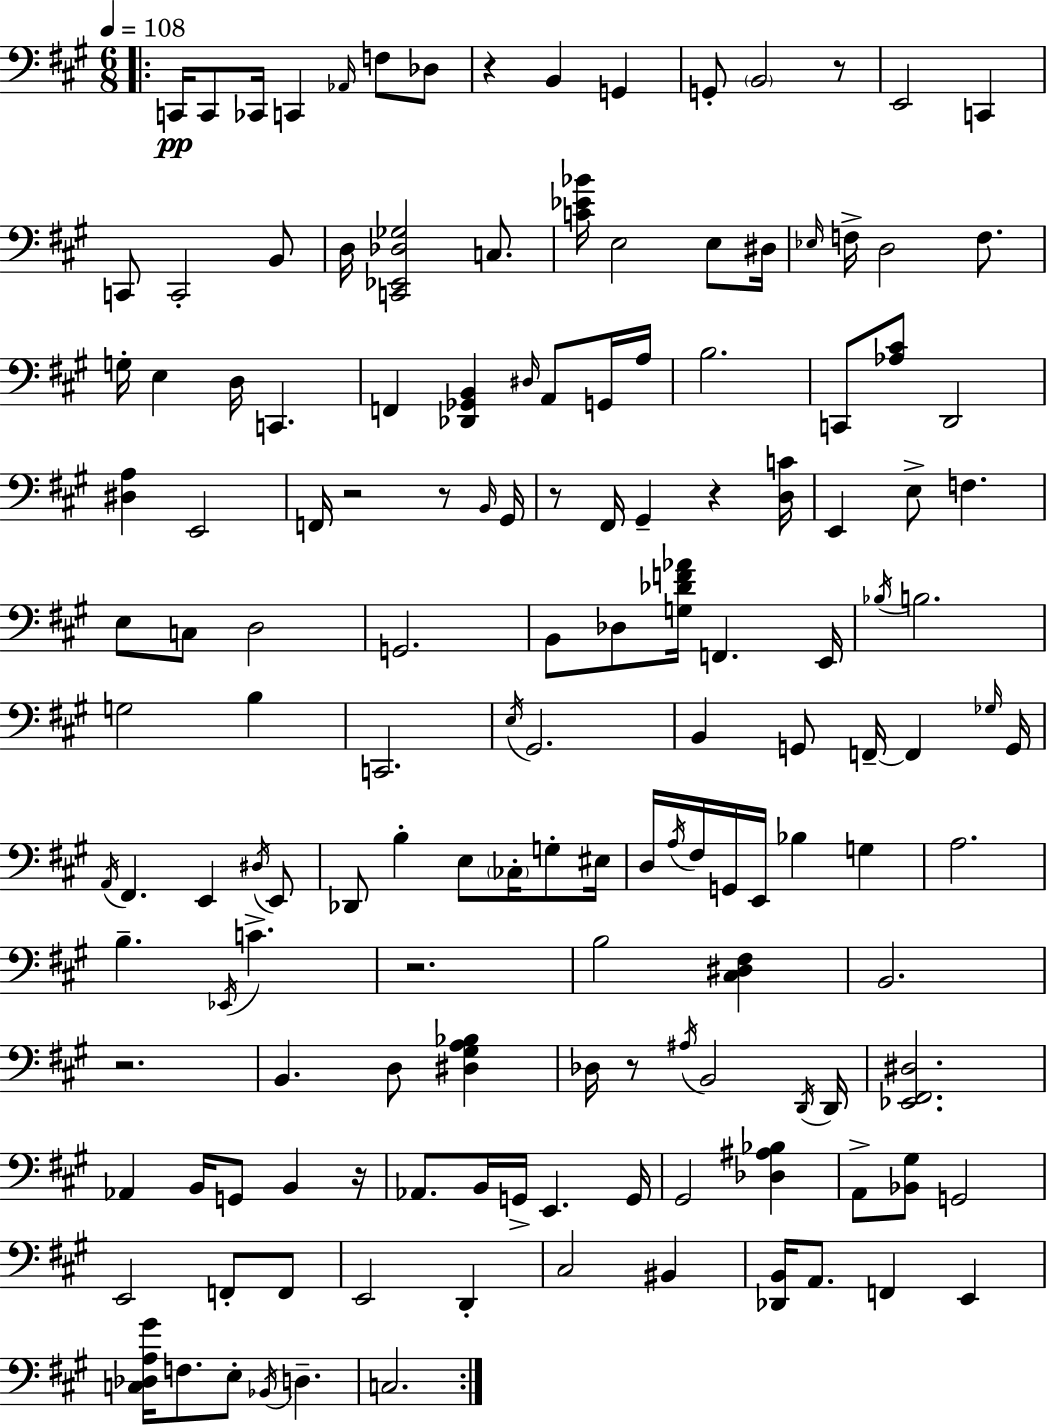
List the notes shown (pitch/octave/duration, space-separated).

C2/s C2/e Cb2/s C2/q {Ab2/s} F3/e Db3/e R/q B2/q G2/q G2/e B2/h R/e E2/h C2/q C2/e C2/h B2/e D3/s [C2,Eb2,Db3,Gb3]/h C3/e. [C4,Eb4,Bb4]/s E3/h E3/e D#3/s {Eb3/s} F3/s D3/h F3/e. G3/s E3/q D3/s C2/q. F2/q [Db2,Gb2,B2]/q {D#3/s} A2/e G2/s A3/s B3/h. C2/e [Ab3,C#4]/e D2/h [D#3,A3]/q E2/h F2/s R/h R/e {B2/s} G#2/s R/e F#2/s G#2/q R/q [D3,C4]/s E2/q E3/e F3/q. E3/e C3/e D3/h G2/h. B2/e Db3/e [G3,Db4,F4,Ab4]/s F2/q. E2/s {Bb3/s} B3/h. G3/h B3/q C2/h. {E3/s} G#2/h. B2/q G2/e F2/s F2/q {Gb3/s} G2/s {A2/s} F#2/q. E2/q {D#3/s} E2/e Db2/e B3/q E3/e Cb3/s G3/e E#3/s D3/s {A3/s} F#3/s G2/s E2/s Bb3/q G3/q A3/h. B3/q. {Eb2/s} C4/q. R/h. B3/h [C#3,D#3,F#3]/q B2/h. R/h. B2/q. D3/e [D#3,G#3,A3,Bb3]/q Db3/s R/e {A#3/s} B2/h {D2/s} D2/s [Eb2,F#2,D#3]/h. Ab2/q B2/s G2/e B2/q R/s Ab2/e. B2/s G2/s E2/q. G2/s G#2/h [Db3,A#3,Bb3]/q A2/e [Bb2,G#3]/e G2/h E2/h F2/e F2/e E2/h D2/q C#3/h B#2/q [Db2,B2]/s A2/e. F2/q E2/q [C3,Db3,A3,G#4]/s F3/e. E3/e {Bb2/s} D3/q. C3/h.